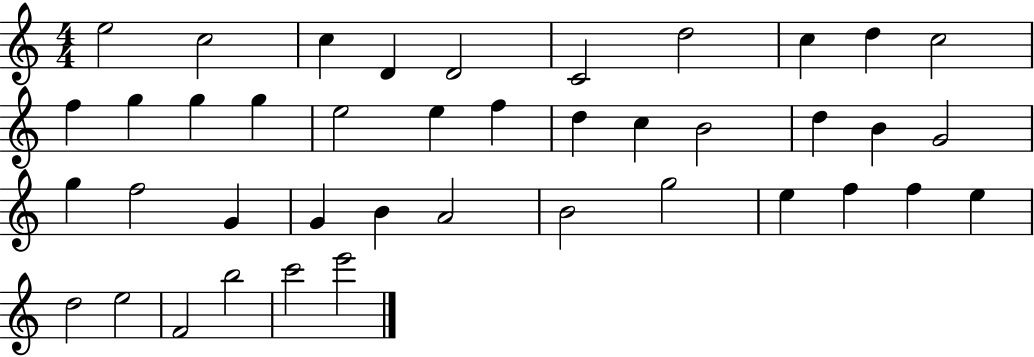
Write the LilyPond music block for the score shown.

{
  \clef treble
  \numericTimeSignature
  \time 4/4
  \key c \major
  e''2 c''2 | c''4 d'4 d'2 | c'2 d''2 | c''4 d''4 c''2 | \break f''4 g''4 g''4 g''4 | e''2 e''4 f''4 | d''4 c''4 b'2 | d''4 b'4 g'2 | \break g''4 f''2 g'4 | g'4 b'4 a'2 | b'2 g''2 | e''4 f''4 f''4 e''4 | \break d''2 e''2 | f'2 b''2 | c'''2 e'''2 | \bar "|."
}